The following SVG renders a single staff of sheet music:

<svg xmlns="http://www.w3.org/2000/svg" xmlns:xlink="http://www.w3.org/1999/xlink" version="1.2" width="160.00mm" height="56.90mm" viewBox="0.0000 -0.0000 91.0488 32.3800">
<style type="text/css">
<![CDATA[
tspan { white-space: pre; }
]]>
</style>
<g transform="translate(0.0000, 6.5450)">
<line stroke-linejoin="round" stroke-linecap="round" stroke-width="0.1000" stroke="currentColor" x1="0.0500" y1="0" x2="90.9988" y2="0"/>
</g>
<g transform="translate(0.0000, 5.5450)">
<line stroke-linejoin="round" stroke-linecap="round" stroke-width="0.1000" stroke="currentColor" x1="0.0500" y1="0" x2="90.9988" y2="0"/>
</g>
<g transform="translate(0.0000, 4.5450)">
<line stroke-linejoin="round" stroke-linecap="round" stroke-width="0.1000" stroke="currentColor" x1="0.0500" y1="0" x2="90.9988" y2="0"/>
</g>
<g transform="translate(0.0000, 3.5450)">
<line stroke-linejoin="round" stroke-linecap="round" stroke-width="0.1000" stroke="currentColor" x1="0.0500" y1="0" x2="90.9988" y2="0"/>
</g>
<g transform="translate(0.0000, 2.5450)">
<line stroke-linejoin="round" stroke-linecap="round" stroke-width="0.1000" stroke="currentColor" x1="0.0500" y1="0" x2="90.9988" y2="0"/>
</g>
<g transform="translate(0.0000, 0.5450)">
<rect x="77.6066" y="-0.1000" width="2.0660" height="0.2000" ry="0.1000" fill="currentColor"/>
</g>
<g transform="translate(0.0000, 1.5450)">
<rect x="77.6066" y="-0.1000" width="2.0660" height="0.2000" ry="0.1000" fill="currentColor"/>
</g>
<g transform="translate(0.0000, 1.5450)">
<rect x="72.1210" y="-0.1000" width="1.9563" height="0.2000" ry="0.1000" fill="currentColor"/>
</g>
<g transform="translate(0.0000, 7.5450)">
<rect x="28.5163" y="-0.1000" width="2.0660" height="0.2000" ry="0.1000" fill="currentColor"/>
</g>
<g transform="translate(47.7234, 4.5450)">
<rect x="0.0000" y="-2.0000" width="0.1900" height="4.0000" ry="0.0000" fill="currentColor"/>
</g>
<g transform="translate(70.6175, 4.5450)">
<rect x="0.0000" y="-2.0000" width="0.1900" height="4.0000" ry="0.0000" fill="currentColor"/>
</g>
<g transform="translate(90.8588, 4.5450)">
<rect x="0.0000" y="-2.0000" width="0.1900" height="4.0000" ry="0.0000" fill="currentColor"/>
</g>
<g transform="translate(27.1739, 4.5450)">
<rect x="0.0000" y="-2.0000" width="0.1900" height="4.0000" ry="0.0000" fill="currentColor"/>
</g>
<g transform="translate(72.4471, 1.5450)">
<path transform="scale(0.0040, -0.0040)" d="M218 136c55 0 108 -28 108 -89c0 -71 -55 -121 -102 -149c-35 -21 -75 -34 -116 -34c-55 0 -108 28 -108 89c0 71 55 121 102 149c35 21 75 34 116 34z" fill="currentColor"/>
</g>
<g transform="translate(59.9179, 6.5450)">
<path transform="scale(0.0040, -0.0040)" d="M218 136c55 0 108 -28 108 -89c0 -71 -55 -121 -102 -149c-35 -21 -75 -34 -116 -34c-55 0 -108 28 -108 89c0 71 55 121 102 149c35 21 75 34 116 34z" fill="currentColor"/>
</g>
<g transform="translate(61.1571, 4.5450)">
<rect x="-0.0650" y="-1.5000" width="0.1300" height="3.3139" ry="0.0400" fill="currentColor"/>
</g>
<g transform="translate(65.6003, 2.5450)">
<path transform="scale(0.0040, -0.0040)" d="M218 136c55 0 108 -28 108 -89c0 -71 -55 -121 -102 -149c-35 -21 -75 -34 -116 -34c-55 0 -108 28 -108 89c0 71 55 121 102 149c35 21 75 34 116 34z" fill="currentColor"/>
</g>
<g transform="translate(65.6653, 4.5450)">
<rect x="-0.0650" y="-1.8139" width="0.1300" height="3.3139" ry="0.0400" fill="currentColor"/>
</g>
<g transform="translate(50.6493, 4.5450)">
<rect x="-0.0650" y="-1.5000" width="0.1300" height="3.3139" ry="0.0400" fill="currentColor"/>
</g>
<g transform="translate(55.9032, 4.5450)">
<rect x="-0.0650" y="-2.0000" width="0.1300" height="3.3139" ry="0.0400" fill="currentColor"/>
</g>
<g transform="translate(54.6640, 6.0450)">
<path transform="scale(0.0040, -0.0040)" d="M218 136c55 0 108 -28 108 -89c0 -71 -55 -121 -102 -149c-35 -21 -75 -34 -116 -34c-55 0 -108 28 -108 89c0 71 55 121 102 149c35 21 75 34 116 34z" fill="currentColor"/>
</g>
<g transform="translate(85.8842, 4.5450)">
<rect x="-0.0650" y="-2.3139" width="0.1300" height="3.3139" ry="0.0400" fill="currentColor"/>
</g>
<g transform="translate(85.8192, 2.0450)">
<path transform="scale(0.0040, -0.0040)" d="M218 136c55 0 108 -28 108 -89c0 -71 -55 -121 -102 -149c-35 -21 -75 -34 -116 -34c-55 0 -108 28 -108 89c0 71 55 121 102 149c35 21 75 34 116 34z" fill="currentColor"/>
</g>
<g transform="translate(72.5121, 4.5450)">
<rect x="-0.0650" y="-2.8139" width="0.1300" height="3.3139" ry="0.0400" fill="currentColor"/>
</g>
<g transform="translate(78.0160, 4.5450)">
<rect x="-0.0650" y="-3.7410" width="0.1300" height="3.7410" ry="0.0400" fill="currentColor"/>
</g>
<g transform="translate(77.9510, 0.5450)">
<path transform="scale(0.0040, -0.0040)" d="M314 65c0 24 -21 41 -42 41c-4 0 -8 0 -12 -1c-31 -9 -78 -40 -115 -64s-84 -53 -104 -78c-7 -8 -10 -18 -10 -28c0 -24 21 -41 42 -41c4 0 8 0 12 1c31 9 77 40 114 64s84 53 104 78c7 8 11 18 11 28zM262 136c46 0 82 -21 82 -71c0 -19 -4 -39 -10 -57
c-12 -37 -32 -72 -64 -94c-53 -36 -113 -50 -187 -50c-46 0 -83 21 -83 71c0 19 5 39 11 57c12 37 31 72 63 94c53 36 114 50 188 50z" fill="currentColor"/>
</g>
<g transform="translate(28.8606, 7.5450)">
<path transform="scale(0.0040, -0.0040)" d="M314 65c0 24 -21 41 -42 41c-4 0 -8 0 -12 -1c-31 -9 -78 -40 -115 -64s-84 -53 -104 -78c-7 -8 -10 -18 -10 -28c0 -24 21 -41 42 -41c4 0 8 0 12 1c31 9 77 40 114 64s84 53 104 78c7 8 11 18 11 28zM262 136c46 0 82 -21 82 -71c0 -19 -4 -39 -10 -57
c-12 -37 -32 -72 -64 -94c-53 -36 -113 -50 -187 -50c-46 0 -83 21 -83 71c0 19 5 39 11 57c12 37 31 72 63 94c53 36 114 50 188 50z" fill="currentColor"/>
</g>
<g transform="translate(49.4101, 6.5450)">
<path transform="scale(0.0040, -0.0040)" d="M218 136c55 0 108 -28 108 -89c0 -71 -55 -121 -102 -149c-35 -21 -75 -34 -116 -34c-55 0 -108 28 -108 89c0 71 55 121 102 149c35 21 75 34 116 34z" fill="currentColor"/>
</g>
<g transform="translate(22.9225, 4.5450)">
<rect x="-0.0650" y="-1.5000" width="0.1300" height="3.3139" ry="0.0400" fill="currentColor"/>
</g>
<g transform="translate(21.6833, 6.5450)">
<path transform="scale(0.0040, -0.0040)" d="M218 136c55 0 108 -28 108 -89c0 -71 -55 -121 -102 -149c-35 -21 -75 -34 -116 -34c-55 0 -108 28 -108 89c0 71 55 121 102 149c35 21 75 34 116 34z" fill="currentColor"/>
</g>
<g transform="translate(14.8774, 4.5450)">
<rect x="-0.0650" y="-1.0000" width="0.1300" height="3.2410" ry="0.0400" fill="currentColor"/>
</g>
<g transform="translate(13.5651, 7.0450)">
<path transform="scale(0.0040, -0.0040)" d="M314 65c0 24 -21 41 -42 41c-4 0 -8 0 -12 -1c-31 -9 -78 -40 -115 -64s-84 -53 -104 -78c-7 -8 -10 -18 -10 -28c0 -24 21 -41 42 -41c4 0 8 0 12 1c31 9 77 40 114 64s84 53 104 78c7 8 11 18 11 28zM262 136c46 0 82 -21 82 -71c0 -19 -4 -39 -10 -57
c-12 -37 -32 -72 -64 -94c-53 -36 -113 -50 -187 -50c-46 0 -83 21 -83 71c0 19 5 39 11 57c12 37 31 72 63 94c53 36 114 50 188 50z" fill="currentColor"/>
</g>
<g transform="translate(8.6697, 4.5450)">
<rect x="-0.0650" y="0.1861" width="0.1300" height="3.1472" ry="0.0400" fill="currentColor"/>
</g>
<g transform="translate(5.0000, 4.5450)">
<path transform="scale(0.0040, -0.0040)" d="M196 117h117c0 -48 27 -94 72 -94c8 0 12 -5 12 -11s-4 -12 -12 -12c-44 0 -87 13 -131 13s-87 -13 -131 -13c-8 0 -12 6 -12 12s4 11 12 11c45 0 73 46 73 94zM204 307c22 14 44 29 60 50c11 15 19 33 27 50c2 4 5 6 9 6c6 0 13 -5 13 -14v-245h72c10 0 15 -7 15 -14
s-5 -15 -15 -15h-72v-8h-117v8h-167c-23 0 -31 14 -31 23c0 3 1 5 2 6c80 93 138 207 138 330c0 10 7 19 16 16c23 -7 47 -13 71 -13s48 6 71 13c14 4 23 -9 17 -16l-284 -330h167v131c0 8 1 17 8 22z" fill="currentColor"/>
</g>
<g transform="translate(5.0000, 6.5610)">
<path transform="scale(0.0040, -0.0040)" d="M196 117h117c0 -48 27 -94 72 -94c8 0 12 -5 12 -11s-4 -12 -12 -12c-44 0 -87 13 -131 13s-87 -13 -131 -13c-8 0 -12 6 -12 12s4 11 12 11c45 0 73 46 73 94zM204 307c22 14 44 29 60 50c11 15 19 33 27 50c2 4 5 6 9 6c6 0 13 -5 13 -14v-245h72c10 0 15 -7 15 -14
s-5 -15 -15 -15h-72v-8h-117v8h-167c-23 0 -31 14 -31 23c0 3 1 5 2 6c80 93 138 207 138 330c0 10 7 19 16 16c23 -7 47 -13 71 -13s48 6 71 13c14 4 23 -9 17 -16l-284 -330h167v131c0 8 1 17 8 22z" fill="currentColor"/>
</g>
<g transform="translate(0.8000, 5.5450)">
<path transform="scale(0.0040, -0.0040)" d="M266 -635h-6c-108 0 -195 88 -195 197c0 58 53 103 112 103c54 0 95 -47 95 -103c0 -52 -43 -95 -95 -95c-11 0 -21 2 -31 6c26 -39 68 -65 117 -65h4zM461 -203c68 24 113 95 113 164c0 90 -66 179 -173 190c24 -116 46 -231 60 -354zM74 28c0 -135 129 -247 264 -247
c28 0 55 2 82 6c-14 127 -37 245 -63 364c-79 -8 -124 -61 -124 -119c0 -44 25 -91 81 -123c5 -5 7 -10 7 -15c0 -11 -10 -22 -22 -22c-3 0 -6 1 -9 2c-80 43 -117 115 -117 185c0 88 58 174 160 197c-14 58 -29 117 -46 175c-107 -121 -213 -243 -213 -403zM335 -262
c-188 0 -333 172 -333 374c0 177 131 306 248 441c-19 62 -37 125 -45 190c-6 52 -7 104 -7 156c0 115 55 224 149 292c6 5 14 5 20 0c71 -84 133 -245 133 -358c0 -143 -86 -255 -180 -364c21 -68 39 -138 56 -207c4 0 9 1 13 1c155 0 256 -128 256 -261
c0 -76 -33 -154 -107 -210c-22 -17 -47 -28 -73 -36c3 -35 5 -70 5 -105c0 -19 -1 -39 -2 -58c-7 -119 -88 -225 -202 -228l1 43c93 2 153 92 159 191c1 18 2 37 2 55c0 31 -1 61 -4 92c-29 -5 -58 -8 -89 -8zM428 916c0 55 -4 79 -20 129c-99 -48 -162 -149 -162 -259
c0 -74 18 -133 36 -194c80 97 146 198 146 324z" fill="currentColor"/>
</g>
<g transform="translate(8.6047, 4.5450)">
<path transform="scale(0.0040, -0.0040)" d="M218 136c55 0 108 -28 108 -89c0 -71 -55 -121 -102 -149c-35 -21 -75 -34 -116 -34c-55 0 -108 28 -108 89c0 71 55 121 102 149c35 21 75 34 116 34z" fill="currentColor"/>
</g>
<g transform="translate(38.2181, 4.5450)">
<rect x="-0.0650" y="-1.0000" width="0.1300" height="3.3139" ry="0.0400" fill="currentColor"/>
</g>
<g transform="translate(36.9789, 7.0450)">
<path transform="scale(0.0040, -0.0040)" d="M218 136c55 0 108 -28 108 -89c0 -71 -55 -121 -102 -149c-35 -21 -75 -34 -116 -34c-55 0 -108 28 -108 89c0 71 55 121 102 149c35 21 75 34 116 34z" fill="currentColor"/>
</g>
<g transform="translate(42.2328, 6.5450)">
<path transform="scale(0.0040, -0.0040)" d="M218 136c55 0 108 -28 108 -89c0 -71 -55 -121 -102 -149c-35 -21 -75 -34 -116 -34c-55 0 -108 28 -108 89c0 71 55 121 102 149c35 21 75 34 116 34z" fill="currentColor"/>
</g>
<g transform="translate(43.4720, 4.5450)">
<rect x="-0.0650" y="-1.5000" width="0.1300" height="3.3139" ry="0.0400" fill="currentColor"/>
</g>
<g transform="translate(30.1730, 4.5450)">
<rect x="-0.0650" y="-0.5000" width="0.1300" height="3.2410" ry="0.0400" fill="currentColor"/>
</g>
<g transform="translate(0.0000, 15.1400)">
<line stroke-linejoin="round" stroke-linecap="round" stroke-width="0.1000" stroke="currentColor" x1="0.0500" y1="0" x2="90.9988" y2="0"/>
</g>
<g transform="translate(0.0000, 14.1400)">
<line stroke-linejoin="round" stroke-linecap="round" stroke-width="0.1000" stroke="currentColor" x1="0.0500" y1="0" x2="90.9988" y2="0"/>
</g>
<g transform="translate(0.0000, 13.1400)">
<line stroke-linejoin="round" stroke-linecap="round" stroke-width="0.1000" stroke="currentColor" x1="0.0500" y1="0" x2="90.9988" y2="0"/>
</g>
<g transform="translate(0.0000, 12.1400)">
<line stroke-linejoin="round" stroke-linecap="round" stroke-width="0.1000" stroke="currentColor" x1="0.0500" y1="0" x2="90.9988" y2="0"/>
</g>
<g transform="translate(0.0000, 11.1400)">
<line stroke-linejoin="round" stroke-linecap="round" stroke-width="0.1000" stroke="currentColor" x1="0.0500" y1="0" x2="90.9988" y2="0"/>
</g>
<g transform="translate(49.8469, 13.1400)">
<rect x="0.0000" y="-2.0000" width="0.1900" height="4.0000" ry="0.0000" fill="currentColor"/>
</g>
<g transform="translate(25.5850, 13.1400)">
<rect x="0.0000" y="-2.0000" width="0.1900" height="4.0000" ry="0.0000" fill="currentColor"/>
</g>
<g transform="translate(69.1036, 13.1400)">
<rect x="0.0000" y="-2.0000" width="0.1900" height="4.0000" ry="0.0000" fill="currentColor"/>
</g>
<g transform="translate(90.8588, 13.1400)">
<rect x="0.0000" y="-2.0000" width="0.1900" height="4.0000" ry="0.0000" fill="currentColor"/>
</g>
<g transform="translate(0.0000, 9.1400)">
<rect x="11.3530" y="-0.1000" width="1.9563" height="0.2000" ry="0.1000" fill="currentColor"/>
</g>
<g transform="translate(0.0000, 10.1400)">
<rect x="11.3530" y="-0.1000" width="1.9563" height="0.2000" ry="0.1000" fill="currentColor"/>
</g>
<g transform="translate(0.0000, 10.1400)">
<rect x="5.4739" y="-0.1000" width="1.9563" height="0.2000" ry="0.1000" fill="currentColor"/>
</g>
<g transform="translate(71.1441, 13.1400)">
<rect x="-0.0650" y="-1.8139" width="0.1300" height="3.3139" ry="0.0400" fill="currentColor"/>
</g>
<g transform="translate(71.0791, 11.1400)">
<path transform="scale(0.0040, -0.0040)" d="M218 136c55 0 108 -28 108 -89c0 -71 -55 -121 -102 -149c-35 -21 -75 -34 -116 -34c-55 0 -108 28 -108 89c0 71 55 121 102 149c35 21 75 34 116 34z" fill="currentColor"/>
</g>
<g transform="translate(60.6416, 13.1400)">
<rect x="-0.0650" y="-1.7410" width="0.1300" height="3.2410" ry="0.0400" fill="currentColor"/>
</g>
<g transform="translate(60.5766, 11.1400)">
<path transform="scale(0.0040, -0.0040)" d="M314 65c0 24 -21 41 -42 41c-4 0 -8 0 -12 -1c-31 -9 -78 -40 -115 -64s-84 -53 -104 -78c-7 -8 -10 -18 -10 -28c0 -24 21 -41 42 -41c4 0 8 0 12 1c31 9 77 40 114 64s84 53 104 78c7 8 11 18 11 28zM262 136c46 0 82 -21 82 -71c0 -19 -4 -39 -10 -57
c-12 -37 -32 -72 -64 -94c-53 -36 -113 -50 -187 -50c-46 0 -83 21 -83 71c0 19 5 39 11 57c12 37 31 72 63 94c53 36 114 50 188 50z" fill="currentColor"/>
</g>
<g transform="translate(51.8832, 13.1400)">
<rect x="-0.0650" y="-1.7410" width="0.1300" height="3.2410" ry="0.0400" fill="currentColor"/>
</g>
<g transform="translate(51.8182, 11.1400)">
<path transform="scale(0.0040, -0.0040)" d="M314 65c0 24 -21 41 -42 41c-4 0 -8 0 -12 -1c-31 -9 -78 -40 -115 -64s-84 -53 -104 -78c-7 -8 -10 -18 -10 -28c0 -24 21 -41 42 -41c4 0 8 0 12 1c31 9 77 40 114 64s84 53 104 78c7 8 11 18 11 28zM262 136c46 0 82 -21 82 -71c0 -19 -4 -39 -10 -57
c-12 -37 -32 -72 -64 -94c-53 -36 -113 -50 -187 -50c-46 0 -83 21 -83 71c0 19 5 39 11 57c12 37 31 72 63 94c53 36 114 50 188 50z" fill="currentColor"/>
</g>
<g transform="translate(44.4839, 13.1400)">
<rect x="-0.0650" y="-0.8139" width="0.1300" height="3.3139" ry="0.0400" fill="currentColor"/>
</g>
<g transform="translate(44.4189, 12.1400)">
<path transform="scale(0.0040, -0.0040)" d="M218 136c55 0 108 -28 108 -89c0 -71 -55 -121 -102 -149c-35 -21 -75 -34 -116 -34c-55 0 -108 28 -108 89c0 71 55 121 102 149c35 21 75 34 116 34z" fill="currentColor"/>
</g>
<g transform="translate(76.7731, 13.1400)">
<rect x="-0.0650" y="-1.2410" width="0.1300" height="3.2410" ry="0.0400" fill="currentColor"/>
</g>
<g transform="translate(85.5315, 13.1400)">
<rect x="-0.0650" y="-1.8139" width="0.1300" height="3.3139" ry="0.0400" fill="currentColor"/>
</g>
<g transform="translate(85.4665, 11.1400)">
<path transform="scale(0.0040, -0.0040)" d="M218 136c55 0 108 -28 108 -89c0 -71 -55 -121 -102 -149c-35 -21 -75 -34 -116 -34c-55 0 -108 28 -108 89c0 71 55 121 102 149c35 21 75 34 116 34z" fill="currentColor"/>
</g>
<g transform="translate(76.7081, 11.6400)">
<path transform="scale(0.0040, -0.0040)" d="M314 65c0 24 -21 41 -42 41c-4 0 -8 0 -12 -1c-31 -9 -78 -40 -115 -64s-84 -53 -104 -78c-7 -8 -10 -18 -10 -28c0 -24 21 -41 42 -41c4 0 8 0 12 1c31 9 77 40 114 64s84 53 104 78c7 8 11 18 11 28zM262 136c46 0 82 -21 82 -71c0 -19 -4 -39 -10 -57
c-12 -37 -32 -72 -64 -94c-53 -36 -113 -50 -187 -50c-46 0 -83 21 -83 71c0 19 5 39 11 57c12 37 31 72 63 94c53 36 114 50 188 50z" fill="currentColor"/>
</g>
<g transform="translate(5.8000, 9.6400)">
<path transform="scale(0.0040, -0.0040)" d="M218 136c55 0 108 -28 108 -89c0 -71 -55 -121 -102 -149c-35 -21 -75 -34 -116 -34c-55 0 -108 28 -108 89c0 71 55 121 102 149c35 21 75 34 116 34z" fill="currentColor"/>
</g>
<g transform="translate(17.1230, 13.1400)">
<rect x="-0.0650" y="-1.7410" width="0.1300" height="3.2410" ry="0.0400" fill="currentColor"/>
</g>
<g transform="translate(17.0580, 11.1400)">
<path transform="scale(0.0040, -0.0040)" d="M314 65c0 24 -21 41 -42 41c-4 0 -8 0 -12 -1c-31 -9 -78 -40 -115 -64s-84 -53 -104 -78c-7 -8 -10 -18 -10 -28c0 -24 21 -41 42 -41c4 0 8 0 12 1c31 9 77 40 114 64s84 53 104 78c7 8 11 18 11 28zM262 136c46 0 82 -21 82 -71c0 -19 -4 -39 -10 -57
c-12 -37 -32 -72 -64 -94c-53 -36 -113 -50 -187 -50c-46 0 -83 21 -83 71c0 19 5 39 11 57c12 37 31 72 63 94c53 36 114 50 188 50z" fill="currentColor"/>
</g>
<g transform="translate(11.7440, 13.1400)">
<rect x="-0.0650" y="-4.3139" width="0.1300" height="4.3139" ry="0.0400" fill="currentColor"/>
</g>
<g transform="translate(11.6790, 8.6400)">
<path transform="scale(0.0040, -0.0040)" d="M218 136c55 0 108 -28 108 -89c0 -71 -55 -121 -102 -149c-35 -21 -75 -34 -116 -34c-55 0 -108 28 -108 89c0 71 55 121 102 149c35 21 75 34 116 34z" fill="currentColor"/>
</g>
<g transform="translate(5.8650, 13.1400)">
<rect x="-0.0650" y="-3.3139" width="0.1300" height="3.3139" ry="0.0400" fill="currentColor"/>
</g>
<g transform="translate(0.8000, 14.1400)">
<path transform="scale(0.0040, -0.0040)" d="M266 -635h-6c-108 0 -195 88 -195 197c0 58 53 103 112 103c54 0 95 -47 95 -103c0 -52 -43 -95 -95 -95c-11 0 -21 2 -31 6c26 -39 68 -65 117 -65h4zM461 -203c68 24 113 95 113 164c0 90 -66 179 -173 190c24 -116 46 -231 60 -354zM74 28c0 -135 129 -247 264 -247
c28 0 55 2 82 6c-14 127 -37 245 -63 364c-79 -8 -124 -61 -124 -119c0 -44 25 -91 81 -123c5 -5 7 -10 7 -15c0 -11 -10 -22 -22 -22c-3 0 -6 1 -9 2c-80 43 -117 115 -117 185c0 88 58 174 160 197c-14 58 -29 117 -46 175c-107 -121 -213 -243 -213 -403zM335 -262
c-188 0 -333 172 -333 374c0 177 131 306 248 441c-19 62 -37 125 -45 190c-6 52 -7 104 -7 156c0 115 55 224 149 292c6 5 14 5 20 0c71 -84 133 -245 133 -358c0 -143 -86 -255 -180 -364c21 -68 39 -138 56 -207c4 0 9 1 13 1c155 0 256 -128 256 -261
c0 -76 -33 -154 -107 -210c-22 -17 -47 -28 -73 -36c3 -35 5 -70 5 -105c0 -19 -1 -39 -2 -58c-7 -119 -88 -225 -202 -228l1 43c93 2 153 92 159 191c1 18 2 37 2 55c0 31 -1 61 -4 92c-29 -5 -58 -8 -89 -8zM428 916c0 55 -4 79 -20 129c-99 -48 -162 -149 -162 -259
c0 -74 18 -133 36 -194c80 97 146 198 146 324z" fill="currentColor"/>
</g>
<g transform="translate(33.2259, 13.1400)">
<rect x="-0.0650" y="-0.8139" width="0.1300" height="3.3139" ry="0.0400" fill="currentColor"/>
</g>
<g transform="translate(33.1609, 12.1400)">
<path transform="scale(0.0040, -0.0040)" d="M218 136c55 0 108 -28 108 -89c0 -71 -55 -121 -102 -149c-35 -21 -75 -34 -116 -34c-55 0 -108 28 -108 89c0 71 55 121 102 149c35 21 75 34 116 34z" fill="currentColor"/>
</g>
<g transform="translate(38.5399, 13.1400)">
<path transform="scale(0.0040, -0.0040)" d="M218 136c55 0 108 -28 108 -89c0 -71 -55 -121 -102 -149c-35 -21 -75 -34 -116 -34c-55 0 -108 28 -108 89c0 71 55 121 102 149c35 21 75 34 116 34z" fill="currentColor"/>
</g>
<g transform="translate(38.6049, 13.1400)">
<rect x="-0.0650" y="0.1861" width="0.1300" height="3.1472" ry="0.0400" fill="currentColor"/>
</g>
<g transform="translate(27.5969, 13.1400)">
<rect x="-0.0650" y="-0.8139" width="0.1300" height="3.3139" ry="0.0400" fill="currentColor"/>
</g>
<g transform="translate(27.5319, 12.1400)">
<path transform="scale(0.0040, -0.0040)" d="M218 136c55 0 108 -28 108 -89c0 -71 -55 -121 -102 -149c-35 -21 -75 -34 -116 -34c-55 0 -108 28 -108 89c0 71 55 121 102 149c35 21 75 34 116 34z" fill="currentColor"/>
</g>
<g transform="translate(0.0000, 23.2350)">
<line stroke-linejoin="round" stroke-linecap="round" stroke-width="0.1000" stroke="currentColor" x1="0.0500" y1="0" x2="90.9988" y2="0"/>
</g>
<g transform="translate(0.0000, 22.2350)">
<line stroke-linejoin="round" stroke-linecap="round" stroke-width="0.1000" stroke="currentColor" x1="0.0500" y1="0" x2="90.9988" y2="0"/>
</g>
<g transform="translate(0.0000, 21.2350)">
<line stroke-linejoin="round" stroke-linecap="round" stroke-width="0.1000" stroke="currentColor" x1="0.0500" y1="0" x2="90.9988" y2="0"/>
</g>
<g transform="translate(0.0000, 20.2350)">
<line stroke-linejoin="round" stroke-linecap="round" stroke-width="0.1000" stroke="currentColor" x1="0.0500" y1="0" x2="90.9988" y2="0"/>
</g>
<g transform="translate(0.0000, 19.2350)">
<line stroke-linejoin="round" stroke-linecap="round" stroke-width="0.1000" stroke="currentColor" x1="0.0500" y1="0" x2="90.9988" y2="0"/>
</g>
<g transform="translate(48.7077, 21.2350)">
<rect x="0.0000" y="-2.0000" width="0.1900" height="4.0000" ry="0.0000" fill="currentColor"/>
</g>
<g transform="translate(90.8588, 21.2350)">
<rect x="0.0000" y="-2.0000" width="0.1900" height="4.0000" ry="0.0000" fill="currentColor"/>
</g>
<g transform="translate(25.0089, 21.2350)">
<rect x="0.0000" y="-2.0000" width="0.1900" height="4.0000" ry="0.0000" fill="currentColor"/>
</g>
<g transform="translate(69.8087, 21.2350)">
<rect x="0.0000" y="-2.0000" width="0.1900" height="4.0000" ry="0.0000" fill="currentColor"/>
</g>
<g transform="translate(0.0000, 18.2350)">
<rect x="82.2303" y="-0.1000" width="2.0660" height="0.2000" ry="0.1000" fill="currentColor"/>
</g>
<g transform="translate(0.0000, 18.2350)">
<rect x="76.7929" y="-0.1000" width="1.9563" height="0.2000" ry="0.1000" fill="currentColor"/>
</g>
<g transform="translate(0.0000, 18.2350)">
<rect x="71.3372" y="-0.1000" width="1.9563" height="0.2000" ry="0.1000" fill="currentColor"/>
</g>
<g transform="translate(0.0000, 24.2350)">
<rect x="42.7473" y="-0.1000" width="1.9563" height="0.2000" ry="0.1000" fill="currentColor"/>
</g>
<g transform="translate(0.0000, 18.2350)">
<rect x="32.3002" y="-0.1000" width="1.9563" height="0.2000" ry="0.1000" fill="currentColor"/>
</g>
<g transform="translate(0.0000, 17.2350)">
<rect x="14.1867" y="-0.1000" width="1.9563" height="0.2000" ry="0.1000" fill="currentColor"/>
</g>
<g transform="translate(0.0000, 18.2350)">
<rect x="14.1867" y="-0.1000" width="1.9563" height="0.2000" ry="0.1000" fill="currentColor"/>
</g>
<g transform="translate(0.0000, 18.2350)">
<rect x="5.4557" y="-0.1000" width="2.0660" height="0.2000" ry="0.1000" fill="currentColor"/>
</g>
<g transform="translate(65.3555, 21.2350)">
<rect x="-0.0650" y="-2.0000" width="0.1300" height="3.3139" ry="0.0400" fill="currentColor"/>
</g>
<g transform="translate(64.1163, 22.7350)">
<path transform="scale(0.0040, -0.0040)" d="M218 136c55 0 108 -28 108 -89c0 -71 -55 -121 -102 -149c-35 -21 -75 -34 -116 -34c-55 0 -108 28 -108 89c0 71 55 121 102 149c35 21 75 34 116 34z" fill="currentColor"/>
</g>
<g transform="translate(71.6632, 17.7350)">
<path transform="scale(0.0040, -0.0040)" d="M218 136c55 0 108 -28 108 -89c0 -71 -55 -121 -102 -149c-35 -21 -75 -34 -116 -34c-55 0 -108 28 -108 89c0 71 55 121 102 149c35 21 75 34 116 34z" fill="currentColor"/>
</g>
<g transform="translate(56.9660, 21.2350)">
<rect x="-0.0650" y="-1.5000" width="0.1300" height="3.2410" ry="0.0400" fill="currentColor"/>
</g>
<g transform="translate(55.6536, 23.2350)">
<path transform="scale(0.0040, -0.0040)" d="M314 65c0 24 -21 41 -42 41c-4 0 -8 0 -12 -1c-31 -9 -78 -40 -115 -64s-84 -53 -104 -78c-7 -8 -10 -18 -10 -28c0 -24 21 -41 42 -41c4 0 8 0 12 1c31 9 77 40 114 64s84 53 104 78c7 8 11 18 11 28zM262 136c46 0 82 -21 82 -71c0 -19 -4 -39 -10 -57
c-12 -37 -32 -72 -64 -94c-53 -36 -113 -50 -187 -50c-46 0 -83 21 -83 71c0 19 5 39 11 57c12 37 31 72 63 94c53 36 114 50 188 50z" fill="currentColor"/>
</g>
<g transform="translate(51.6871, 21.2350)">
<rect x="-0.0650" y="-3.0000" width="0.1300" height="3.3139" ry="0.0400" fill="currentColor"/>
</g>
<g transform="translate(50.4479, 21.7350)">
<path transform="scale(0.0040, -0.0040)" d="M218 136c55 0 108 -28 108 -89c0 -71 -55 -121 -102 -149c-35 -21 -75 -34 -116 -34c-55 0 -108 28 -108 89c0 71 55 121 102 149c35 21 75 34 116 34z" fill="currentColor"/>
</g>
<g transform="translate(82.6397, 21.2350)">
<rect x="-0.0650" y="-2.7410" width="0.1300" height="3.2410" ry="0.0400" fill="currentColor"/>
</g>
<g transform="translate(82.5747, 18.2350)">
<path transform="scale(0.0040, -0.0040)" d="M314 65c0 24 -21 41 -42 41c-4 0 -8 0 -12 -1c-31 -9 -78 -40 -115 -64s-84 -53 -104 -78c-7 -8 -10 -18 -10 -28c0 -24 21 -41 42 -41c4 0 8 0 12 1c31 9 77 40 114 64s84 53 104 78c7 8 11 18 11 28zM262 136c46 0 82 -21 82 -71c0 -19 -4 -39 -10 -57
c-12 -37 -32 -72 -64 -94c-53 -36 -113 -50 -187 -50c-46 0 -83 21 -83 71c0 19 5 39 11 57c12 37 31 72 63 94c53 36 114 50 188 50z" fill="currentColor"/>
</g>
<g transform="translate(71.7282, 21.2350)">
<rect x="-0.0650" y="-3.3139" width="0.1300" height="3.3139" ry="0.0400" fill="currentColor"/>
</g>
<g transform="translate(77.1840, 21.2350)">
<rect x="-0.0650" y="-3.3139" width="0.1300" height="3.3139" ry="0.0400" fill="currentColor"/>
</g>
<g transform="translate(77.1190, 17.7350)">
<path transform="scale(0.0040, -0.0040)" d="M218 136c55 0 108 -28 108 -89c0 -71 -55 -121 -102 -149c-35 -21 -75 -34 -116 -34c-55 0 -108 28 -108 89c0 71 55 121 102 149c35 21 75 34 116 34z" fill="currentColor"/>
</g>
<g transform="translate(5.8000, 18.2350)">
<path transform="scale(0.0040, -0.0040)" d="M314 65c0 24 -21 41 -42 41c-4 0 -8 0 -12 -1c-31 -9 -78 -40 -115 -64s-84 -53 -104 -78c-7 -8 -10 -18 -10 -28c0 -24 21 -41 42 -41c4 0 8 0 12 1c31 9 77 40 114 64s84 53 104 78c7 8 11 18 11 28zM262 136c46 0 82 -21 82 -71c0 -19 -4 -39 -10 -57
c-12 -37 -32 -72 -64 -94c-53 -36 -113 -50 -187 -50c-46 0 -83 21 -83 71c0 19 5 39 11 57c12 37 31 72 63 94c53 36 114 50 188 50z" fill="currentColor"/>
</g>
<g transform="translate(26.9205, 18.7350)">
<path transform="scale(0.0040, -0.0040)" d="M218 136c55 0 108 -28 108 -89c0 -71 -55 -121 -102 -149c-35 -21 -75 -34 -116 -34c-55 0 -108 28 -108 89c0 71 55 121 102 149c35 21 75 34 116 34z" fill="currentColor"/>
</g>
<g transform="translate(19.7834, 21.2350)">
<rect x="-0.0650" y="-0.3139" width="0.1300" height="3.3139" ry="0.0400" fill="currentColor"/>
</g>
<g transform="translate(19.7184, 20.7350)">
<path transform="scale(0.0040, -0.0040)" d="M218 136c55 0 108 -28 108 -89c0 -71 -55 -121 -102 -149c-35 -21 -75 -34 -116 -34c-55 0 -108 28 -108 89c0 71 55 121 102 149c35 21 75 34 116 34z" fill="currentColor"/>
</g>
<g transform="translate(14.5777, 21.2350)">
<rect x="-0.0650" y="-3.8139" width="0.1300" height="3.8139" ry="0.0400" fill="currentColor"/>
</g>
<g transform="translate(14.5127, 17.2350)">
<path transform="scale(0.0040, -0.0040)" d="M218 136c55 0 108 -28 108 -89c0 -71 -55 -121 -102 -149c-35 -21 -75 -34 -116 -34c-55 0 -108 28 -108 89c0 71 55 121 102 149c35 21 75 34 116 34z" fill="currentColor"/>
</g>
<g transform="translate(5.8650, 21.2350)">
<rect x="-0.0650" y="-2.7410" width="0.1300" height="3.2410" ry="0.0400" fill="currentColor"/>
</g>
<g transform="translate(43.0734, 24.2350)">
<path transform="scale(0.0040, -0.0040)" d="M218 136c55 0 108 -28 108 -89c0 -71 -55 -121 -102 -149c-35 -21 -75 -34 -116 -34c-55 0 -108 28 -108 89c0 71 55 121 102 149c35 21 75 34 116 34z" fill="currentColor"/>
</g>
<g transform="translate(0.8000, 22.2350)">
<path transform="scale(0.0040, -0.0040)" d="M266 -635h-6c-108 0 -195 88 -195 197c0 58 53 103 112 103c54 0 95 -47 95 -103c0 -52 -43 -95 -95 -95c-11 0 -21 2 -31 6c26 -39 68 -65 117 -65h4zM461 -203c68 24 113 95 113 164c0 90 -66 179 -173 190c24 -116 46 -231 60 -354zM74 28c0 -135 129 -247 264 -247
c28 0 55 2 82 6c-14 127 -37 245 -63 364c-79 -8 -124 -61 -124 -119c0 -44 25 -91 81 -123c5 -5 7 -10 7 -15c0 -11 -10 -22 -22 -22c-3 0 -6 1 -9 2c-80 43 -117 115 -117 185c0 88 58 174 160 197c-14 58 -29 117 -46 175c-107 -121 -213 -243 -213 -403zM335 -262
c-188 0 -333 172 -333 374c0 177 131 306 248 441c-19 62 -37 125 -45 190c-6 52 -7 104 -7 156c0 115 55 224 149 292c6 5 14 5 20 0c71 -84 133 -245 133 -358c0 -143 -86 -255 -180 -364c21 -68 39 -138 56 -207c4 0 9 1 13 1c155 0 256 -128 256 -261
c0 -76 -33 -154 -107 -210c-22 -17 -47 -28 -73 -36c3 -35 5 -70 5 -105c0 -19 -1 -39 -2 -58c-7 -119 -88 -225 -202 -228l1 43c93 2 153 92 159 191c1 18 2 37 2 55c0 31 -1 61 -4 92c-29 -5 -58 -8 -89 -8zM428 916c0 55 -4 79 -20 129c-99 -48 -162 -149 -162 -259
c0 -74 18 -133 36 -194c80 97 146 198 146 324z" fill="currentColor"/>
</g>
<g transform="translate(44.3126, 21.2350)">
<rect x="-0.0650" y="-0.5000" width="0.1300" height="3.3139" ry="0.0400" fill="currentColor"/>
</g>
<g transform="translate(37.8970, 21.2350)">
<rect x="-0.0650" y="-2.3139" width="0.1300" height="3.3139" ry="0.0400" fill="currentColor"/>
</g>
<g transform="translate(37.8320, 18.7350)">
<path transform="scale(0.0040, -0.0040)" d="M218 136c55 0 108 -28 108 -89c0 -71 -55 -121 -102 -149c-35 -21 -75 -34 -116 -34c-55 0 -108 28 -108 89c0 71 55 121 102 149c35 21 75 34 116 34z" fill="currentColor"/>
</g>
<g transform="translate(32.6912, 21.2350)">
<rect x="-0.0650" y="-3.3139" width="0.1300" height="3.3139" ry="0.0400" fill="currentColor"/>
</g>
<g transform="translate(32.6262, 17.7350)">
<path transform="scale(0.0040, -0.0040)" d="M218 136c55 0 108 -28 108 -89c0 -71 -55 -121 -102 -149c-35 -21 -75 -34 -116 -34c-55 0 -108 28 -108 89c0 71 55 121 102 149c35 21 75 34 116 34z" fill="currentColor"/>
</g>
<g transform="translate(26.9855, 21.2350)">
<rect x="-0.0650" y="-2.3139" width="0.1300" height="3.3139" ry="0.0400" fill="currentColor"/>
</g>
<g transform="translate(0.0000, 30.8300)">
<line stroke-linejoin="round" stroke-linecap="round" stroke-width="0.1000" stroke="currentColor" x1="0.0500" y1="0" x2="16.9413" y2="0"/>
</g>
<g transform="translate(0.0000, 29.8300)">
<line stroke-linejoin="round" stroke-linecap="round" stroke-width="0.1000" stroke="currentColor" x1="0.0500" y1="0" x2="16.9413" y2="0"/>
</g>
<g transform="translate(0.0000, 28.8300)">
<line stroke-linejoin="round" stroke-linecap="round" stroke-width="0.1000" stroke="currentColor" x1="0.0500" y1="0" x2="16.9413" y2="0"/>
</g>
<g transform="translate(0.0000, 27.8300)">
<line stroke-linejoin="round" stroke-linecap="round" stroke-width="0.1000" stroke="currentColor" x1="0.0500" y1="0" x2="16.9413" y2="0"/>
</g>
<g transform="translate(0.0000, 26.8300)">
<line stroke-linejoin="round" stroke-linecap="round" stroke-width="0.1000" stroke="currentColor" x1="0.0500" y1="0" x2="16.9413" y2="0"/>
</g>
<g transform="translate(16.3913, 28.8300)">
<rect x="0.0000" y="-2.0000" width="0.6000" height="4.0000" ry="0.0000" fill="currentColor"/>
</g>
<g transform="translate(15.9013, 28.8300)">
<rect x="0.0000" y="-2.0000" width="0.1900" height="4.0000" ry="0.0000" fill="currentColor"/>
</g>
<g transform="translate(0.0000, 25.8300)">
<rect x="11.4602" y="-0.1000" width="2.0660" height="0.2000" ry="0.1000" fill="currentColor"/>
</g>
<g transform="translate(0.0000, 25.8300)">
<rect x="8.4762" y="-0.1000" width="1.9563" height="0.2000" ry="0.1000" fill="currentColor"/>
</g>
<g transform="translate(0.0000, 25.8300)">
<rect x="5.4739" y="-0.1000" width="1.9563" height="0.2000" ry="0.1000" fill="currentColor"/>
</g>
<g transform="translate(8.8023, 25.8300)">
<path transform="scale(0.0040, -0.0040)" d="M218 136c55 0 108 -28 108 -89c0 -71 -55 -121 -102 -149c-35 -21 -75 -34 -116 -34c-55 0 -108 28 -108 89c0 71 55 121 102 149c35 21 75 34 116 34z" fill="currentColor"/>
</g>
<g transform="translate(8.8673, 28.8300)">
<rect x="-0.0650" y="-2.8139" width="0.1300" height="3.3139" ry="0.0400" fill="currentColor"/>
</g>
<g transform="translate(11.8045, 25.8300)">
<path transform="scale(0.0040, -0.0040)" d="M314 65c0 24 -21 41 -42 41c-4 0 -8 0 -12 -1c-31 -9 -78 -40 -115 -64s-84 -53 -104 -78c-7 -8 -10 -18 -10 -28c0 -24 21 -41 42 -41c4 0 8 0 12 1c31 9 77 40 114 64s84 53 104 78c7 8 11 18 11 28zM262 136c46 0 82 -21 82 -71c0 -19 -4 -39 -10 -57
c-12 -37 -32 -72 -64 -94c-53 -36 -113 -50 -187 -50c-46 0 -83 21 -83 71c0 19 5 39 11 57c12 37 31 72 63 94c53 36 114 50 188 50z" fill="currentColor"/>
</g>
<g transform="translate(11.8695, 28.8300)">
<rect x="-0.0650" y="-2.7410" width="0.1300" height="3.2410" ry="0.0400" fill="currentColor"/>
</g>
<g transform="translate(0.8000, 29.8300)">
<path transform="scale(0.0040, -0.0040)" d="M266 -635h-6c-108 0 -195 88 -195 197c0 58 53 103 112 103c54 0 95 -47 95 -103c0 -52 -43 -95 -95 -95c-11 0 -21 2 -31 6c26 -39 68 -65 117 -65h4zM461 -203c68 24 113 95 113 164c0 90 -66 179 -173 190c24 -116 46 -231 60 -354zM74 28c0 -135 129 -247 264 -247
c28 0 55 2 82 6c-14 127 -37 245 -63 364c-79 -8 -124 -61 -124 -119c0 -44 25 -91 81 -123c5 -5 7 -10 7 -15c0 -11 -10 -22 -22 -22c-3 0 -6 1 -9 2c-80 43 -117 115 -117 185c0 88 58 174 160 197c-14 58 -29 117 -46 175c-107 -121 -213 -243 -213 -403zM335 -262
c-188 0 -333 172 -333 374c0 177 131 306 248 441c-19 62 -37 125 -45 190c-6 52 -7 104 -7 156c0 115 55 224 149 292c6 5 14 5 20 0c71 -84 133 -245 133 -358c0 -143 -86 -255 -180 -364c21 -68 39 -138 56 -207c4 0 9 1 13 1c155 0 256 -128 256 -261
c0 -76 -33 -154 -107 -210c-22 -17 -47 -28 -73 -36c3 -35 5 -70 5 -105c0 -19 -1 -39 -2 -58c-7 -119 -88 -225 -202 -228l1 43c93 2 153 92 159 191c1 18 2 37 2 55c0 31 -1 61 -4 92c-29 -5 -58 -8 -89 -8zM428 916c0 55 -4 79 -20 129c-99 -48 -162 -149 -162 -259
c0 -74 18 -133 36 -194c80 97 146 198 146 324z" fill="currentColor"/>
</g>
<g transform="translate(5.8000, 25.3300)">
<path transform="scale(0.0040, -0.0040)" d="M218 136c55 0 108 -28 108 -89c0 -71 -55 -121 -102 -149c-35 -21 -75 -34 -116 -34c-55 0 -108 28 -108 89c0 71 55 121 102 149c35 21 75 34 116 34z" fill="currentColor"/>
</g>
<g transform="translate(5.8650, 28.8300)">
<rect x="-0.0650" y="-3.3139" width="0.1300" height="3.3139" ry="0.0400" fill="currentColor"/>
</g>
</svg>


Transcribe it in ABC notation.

X:1
T:
M:4/4
L:1/8
K:C
B2 D4 E2 | C4 D2 E2 | E2 F2 E2 f2 | a2 c'4 g2 |
b2 d'2 f4 | d2 d2 B2 d2 | f4 f4 | f2 e4 f2 |
a4 c'2 c2 | g2 b2 g2 C2 | A2 E4 F2 | b2 b2 a4 |
b2 a2 a4 |]